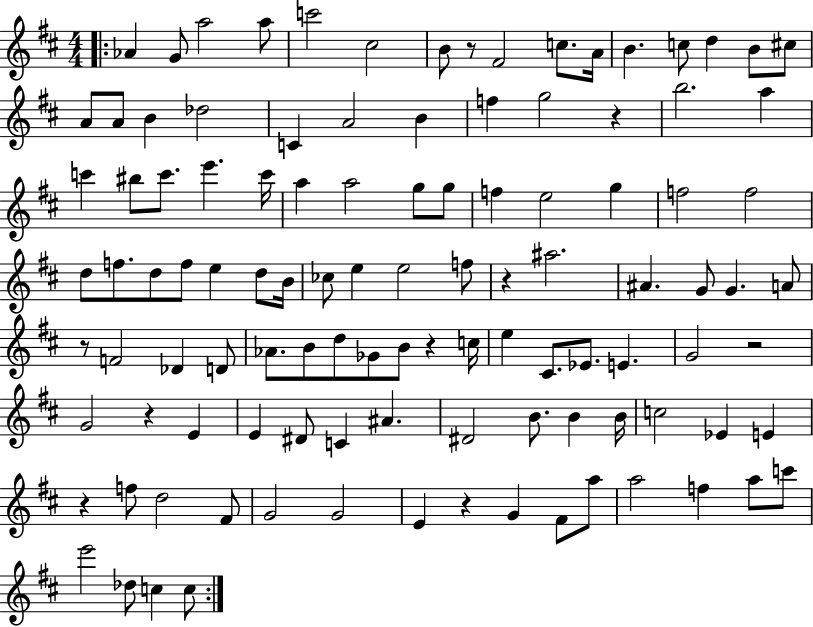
{
  \clef treble
  \numericTimeSignature
  \time 4/4
  \key d \major
  \repeat volta 2 { \bar ".|:" aes'4 g'8 a''2 a''8 | c'''2 cis''2 | b'8 r8 fis'2 c''8. a'16 | b'4. c''8 d''4 b'8 cis''8 | \break a'8 a'8 b'4 des''2 | c'4 a'2 b'4 | f''4 g''2 r4 | b''2. a''4 | \break c'''4 bis''8 c'''8. e'''4. c'''16 | a''4 a''2 g''8 g''8 | f''4 e''2 g''4 | f''2 f''2 | \break d''8 f''8. d''8 f''8 e''4 d''8 b'16 | ces''8 e''4 e''2 f''8 | r4 ais''2. | ais'4. g'8 g'4. a'8 | \break r8 f'2 des'4 d'8 | aes'8. b'8 d''8 ges'8 b'8 r4 c''16 | e''4 cis'8. ees'8. e'4. | g'2 r2 | \break g'2 r4 e'4 | e'4 dis'8 c'4 ais'4. | dis'2 b'8. b'4 b'16 | c''2 ees'4 e'4 | \break r4 f''8 d''2 fis'8 | g'2 g'2 | e'4 r4 g'4 fis'8 a''8 | a''2 f''4 a''8 c'''8 | \break e'''2 des''8 c''4 c''8 | }
}